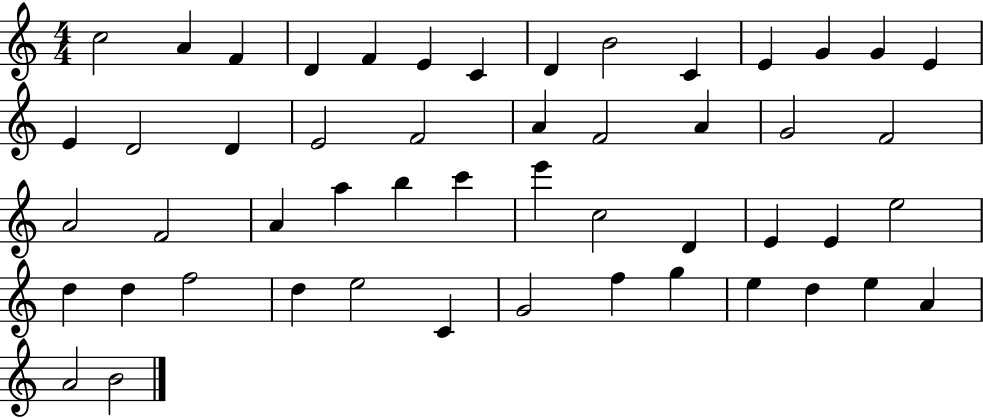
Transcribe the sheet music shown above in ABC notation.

X:1
T:
M:4/4
L:1/8
K:C
c4 A2 F2 | D2 F2 E2 C2 | D2 B4 C2 | E2 G2 G2 E2 |
E2 D4 D2 | E4 F4 | A2 F4 A2 | G4 F4 |
A4 F4 | A2 a2 b2 c'2 | e'2 c4 D2 | E2 E2 e4 |
d2 d2 f4 | d2 e4 C2 | G4 f2 g2 | e2 d2 e2 A2 |
A4 B4 |]